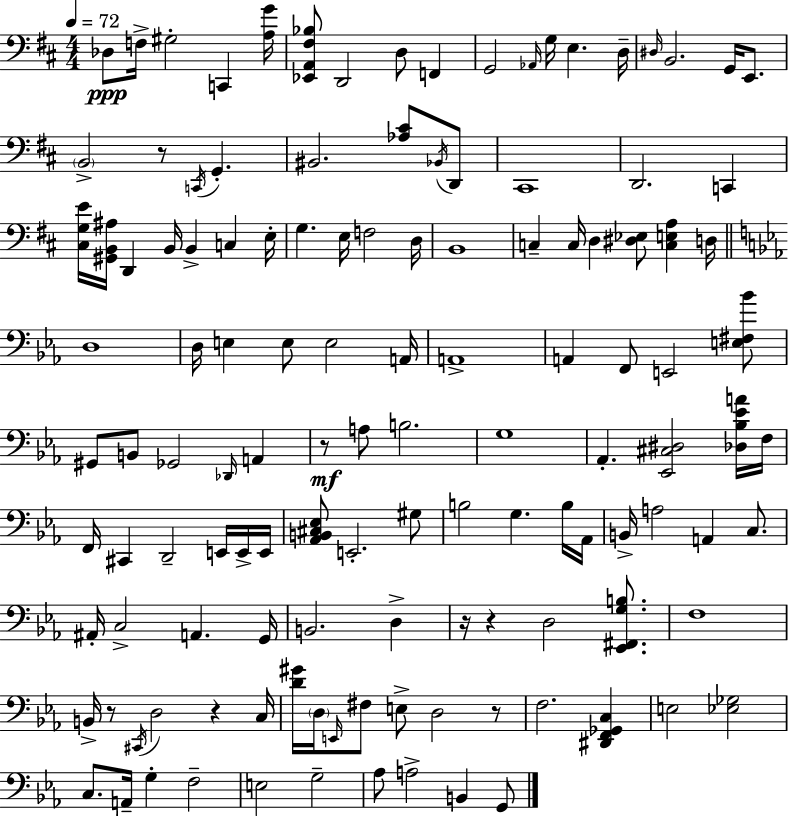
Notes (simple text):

Db3/e F3/s G#3/h C2/q [A3,G4]/s [Eb2,A2,F#3,Bb3]/e D2/h D3/e F2/q G2/h {Ab2/s} G3/s E3/q. D3/s {D#3/s} B2/h. G2/s E2/e. B2/h R/e {C2/s} G2/q. B#2/h. [Ab3,C#4]/e {Bb2/s} D2/e C#2/w D2/h. C2/q [C#3,G3,E4]/s [G#2,B2,A#3]/s D2/q B2/s B2/q C3/q E3/s G3/q. E3/s F3/h D3/s B2/w C3/q C3/s D3/q [D#3,Eb3]/e [C3,E3,A3]/q D3/s D3/w D3/s E3/q E3/e E3/h A2/s A2/w A2/q F2/e E2/h [E3,F#3,Bb4]/e G#2/e B2/e Gb2/h {Db2/s} A2/q R/e A3/e B3/h. G3/w Ab2/q. [Eb2,C#3,D#3]/h [Db3,Bb3,Eb4,A4]/s F3/s F2/s C#2/q D2/h E2/s E2/s E2/s [Ab2,B2,C#3,Eb3]/e E2/h. G#3/e B3/h G3/q. B3/s Ab2/s B2/s A3/h A2/q C3/e. A#2/s C3/h A2/q. G2/s B2/h. D3/q R/s R/q D3/h [Eb2,F#2,G3,B3]/e. F3/w B2/s R/e {C#2/s} D3/h R/q C3/s [D4,G#4]/s D3/s {E2/s} F#3/e E3/e D3/h R/e F3/h. [D#2,F2,Gb2,C3]/q E3/h [Eb3,Gb3]/h C3/e. A2/s G3/q F3/h E3/h G3/h Ab3/e A3/h B2/q G2/e